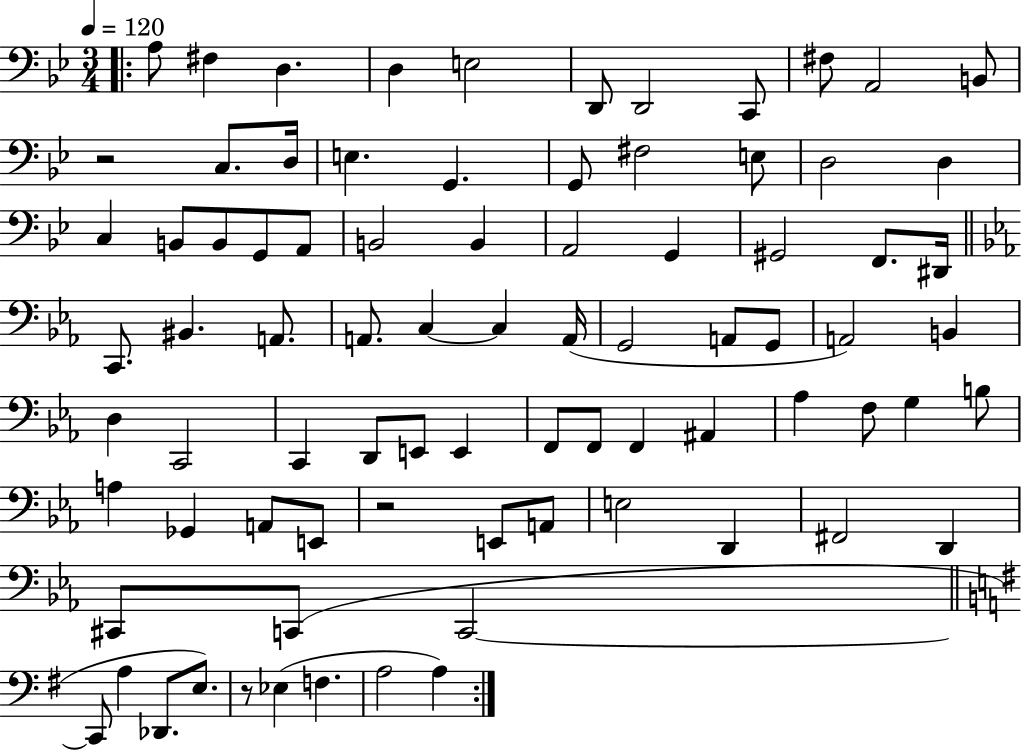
X:1
T:
M:3/4
L:1/8
Q:1/4=120
K:Bb clef=bass
|: A, ^F,2 D,3 | D,2 =E,4 | D,, D,,4 C,, | ^F, A,,4 =B,, |
z4 C,3/2 D,/2 | =E,3 G,,3 | G,, ^F,4 =E, | D,4 D,2 |
C,2 =B,, =B,, G,, A,, | =B,,4 =B,,2 | A,,4 G,,2 | ^G,,4 F,,3/2 ^D,,/2 ||
K:Eb clef=bass
C,,3/2 ^B,,3 =A,,3/2 | =A,,3/2 C,2- C,2 (=A,,/2 | G,,4 =A,, G,, | =A,,4) =B,,2 |
D,2 C,,4 | C,,2 D,, =E,, =E,,2 | F,, F,, F,,2 ^A,,2 | A,2 F, G,2 =B, |
=A,2 _G,,2 =A,, =E,, | z4 =E,, =A,, | =E,4 D,,2 | ^F,,4 D,,2 |
^C,, (=C,, =C,,4- ||
K:Em clef=bass
C,, A,2 _D,,3/2 E,3/2) | z (_E,2 =F,3 | A,4 A,2) :|